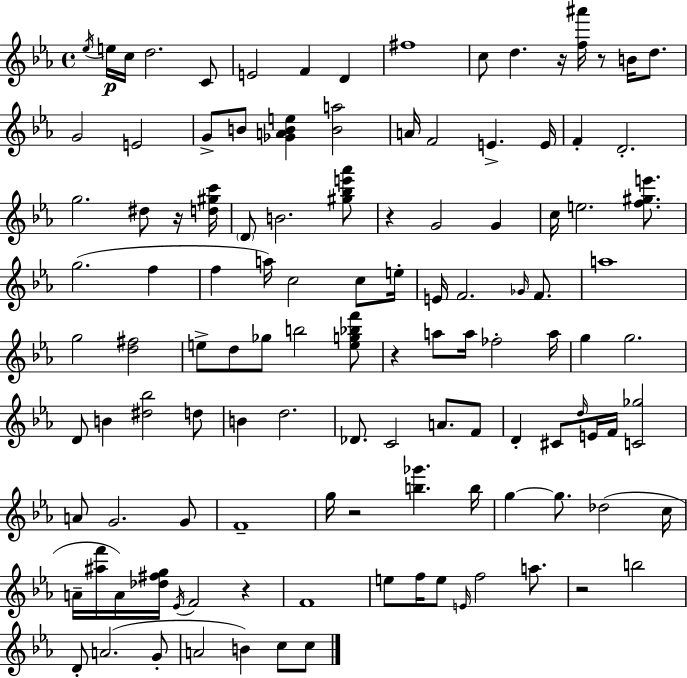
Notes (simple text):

{Eb5/s} E5/s C5/s D5/h. C4/e E4/h F4/q D4/q F#5/w C5/e D5/q. R/s [F5,A#6]/s R/e B4/s D5/e. G4/h E4/h G4/e B4/e [Gb4,A4,B4,E5]/q [B4,A5]/h A4/s F4/h E4/q. E4/s F4/q D4/h. G5/h. D#5/e R/s [D5,G#5,C6]/s D4/e B4/h. [G#5,Bb5,E6,Ab6]/e R/q G4/h G4/q C5/s E5/h. [F5,G#5,E6]/e. G5/h. F5/q F5/q A5/s C5/h C5/e E5/s E4/s F4/h. {Gb4/s} F4/e. A5/w G5/h [D5,F#5]/h E5/e D5/e Gb5/e B5/h [E5,G5,Bb5,F6]/e R/q A5/e A5/s Fb5/h A5/s G5/q G5/h. D4/e B4/q [D#5,Bb5]/h D5/e B4/q D5/h. Db4/e. C4/h A4/e. F4/e D4/q C#4/e {D5/s} E4/s F4/s [C4,Gb5]/h A4/e G4/h. G4/e F4/w G5/s R/h [B5,Gb6]/q. B5/s G5/q G5/e. Db5/h C5/s A4/s [A#5,F6]/s A4/s [Db5,F#5,G5]/s {Eb4/s} F4/h R/q F4/w E5/e F5/s E5/e {E4/s} F5/h A5/e. R/h B5/h D4/e A4/h. G4/e A4/h B4/q C5/e C5/e